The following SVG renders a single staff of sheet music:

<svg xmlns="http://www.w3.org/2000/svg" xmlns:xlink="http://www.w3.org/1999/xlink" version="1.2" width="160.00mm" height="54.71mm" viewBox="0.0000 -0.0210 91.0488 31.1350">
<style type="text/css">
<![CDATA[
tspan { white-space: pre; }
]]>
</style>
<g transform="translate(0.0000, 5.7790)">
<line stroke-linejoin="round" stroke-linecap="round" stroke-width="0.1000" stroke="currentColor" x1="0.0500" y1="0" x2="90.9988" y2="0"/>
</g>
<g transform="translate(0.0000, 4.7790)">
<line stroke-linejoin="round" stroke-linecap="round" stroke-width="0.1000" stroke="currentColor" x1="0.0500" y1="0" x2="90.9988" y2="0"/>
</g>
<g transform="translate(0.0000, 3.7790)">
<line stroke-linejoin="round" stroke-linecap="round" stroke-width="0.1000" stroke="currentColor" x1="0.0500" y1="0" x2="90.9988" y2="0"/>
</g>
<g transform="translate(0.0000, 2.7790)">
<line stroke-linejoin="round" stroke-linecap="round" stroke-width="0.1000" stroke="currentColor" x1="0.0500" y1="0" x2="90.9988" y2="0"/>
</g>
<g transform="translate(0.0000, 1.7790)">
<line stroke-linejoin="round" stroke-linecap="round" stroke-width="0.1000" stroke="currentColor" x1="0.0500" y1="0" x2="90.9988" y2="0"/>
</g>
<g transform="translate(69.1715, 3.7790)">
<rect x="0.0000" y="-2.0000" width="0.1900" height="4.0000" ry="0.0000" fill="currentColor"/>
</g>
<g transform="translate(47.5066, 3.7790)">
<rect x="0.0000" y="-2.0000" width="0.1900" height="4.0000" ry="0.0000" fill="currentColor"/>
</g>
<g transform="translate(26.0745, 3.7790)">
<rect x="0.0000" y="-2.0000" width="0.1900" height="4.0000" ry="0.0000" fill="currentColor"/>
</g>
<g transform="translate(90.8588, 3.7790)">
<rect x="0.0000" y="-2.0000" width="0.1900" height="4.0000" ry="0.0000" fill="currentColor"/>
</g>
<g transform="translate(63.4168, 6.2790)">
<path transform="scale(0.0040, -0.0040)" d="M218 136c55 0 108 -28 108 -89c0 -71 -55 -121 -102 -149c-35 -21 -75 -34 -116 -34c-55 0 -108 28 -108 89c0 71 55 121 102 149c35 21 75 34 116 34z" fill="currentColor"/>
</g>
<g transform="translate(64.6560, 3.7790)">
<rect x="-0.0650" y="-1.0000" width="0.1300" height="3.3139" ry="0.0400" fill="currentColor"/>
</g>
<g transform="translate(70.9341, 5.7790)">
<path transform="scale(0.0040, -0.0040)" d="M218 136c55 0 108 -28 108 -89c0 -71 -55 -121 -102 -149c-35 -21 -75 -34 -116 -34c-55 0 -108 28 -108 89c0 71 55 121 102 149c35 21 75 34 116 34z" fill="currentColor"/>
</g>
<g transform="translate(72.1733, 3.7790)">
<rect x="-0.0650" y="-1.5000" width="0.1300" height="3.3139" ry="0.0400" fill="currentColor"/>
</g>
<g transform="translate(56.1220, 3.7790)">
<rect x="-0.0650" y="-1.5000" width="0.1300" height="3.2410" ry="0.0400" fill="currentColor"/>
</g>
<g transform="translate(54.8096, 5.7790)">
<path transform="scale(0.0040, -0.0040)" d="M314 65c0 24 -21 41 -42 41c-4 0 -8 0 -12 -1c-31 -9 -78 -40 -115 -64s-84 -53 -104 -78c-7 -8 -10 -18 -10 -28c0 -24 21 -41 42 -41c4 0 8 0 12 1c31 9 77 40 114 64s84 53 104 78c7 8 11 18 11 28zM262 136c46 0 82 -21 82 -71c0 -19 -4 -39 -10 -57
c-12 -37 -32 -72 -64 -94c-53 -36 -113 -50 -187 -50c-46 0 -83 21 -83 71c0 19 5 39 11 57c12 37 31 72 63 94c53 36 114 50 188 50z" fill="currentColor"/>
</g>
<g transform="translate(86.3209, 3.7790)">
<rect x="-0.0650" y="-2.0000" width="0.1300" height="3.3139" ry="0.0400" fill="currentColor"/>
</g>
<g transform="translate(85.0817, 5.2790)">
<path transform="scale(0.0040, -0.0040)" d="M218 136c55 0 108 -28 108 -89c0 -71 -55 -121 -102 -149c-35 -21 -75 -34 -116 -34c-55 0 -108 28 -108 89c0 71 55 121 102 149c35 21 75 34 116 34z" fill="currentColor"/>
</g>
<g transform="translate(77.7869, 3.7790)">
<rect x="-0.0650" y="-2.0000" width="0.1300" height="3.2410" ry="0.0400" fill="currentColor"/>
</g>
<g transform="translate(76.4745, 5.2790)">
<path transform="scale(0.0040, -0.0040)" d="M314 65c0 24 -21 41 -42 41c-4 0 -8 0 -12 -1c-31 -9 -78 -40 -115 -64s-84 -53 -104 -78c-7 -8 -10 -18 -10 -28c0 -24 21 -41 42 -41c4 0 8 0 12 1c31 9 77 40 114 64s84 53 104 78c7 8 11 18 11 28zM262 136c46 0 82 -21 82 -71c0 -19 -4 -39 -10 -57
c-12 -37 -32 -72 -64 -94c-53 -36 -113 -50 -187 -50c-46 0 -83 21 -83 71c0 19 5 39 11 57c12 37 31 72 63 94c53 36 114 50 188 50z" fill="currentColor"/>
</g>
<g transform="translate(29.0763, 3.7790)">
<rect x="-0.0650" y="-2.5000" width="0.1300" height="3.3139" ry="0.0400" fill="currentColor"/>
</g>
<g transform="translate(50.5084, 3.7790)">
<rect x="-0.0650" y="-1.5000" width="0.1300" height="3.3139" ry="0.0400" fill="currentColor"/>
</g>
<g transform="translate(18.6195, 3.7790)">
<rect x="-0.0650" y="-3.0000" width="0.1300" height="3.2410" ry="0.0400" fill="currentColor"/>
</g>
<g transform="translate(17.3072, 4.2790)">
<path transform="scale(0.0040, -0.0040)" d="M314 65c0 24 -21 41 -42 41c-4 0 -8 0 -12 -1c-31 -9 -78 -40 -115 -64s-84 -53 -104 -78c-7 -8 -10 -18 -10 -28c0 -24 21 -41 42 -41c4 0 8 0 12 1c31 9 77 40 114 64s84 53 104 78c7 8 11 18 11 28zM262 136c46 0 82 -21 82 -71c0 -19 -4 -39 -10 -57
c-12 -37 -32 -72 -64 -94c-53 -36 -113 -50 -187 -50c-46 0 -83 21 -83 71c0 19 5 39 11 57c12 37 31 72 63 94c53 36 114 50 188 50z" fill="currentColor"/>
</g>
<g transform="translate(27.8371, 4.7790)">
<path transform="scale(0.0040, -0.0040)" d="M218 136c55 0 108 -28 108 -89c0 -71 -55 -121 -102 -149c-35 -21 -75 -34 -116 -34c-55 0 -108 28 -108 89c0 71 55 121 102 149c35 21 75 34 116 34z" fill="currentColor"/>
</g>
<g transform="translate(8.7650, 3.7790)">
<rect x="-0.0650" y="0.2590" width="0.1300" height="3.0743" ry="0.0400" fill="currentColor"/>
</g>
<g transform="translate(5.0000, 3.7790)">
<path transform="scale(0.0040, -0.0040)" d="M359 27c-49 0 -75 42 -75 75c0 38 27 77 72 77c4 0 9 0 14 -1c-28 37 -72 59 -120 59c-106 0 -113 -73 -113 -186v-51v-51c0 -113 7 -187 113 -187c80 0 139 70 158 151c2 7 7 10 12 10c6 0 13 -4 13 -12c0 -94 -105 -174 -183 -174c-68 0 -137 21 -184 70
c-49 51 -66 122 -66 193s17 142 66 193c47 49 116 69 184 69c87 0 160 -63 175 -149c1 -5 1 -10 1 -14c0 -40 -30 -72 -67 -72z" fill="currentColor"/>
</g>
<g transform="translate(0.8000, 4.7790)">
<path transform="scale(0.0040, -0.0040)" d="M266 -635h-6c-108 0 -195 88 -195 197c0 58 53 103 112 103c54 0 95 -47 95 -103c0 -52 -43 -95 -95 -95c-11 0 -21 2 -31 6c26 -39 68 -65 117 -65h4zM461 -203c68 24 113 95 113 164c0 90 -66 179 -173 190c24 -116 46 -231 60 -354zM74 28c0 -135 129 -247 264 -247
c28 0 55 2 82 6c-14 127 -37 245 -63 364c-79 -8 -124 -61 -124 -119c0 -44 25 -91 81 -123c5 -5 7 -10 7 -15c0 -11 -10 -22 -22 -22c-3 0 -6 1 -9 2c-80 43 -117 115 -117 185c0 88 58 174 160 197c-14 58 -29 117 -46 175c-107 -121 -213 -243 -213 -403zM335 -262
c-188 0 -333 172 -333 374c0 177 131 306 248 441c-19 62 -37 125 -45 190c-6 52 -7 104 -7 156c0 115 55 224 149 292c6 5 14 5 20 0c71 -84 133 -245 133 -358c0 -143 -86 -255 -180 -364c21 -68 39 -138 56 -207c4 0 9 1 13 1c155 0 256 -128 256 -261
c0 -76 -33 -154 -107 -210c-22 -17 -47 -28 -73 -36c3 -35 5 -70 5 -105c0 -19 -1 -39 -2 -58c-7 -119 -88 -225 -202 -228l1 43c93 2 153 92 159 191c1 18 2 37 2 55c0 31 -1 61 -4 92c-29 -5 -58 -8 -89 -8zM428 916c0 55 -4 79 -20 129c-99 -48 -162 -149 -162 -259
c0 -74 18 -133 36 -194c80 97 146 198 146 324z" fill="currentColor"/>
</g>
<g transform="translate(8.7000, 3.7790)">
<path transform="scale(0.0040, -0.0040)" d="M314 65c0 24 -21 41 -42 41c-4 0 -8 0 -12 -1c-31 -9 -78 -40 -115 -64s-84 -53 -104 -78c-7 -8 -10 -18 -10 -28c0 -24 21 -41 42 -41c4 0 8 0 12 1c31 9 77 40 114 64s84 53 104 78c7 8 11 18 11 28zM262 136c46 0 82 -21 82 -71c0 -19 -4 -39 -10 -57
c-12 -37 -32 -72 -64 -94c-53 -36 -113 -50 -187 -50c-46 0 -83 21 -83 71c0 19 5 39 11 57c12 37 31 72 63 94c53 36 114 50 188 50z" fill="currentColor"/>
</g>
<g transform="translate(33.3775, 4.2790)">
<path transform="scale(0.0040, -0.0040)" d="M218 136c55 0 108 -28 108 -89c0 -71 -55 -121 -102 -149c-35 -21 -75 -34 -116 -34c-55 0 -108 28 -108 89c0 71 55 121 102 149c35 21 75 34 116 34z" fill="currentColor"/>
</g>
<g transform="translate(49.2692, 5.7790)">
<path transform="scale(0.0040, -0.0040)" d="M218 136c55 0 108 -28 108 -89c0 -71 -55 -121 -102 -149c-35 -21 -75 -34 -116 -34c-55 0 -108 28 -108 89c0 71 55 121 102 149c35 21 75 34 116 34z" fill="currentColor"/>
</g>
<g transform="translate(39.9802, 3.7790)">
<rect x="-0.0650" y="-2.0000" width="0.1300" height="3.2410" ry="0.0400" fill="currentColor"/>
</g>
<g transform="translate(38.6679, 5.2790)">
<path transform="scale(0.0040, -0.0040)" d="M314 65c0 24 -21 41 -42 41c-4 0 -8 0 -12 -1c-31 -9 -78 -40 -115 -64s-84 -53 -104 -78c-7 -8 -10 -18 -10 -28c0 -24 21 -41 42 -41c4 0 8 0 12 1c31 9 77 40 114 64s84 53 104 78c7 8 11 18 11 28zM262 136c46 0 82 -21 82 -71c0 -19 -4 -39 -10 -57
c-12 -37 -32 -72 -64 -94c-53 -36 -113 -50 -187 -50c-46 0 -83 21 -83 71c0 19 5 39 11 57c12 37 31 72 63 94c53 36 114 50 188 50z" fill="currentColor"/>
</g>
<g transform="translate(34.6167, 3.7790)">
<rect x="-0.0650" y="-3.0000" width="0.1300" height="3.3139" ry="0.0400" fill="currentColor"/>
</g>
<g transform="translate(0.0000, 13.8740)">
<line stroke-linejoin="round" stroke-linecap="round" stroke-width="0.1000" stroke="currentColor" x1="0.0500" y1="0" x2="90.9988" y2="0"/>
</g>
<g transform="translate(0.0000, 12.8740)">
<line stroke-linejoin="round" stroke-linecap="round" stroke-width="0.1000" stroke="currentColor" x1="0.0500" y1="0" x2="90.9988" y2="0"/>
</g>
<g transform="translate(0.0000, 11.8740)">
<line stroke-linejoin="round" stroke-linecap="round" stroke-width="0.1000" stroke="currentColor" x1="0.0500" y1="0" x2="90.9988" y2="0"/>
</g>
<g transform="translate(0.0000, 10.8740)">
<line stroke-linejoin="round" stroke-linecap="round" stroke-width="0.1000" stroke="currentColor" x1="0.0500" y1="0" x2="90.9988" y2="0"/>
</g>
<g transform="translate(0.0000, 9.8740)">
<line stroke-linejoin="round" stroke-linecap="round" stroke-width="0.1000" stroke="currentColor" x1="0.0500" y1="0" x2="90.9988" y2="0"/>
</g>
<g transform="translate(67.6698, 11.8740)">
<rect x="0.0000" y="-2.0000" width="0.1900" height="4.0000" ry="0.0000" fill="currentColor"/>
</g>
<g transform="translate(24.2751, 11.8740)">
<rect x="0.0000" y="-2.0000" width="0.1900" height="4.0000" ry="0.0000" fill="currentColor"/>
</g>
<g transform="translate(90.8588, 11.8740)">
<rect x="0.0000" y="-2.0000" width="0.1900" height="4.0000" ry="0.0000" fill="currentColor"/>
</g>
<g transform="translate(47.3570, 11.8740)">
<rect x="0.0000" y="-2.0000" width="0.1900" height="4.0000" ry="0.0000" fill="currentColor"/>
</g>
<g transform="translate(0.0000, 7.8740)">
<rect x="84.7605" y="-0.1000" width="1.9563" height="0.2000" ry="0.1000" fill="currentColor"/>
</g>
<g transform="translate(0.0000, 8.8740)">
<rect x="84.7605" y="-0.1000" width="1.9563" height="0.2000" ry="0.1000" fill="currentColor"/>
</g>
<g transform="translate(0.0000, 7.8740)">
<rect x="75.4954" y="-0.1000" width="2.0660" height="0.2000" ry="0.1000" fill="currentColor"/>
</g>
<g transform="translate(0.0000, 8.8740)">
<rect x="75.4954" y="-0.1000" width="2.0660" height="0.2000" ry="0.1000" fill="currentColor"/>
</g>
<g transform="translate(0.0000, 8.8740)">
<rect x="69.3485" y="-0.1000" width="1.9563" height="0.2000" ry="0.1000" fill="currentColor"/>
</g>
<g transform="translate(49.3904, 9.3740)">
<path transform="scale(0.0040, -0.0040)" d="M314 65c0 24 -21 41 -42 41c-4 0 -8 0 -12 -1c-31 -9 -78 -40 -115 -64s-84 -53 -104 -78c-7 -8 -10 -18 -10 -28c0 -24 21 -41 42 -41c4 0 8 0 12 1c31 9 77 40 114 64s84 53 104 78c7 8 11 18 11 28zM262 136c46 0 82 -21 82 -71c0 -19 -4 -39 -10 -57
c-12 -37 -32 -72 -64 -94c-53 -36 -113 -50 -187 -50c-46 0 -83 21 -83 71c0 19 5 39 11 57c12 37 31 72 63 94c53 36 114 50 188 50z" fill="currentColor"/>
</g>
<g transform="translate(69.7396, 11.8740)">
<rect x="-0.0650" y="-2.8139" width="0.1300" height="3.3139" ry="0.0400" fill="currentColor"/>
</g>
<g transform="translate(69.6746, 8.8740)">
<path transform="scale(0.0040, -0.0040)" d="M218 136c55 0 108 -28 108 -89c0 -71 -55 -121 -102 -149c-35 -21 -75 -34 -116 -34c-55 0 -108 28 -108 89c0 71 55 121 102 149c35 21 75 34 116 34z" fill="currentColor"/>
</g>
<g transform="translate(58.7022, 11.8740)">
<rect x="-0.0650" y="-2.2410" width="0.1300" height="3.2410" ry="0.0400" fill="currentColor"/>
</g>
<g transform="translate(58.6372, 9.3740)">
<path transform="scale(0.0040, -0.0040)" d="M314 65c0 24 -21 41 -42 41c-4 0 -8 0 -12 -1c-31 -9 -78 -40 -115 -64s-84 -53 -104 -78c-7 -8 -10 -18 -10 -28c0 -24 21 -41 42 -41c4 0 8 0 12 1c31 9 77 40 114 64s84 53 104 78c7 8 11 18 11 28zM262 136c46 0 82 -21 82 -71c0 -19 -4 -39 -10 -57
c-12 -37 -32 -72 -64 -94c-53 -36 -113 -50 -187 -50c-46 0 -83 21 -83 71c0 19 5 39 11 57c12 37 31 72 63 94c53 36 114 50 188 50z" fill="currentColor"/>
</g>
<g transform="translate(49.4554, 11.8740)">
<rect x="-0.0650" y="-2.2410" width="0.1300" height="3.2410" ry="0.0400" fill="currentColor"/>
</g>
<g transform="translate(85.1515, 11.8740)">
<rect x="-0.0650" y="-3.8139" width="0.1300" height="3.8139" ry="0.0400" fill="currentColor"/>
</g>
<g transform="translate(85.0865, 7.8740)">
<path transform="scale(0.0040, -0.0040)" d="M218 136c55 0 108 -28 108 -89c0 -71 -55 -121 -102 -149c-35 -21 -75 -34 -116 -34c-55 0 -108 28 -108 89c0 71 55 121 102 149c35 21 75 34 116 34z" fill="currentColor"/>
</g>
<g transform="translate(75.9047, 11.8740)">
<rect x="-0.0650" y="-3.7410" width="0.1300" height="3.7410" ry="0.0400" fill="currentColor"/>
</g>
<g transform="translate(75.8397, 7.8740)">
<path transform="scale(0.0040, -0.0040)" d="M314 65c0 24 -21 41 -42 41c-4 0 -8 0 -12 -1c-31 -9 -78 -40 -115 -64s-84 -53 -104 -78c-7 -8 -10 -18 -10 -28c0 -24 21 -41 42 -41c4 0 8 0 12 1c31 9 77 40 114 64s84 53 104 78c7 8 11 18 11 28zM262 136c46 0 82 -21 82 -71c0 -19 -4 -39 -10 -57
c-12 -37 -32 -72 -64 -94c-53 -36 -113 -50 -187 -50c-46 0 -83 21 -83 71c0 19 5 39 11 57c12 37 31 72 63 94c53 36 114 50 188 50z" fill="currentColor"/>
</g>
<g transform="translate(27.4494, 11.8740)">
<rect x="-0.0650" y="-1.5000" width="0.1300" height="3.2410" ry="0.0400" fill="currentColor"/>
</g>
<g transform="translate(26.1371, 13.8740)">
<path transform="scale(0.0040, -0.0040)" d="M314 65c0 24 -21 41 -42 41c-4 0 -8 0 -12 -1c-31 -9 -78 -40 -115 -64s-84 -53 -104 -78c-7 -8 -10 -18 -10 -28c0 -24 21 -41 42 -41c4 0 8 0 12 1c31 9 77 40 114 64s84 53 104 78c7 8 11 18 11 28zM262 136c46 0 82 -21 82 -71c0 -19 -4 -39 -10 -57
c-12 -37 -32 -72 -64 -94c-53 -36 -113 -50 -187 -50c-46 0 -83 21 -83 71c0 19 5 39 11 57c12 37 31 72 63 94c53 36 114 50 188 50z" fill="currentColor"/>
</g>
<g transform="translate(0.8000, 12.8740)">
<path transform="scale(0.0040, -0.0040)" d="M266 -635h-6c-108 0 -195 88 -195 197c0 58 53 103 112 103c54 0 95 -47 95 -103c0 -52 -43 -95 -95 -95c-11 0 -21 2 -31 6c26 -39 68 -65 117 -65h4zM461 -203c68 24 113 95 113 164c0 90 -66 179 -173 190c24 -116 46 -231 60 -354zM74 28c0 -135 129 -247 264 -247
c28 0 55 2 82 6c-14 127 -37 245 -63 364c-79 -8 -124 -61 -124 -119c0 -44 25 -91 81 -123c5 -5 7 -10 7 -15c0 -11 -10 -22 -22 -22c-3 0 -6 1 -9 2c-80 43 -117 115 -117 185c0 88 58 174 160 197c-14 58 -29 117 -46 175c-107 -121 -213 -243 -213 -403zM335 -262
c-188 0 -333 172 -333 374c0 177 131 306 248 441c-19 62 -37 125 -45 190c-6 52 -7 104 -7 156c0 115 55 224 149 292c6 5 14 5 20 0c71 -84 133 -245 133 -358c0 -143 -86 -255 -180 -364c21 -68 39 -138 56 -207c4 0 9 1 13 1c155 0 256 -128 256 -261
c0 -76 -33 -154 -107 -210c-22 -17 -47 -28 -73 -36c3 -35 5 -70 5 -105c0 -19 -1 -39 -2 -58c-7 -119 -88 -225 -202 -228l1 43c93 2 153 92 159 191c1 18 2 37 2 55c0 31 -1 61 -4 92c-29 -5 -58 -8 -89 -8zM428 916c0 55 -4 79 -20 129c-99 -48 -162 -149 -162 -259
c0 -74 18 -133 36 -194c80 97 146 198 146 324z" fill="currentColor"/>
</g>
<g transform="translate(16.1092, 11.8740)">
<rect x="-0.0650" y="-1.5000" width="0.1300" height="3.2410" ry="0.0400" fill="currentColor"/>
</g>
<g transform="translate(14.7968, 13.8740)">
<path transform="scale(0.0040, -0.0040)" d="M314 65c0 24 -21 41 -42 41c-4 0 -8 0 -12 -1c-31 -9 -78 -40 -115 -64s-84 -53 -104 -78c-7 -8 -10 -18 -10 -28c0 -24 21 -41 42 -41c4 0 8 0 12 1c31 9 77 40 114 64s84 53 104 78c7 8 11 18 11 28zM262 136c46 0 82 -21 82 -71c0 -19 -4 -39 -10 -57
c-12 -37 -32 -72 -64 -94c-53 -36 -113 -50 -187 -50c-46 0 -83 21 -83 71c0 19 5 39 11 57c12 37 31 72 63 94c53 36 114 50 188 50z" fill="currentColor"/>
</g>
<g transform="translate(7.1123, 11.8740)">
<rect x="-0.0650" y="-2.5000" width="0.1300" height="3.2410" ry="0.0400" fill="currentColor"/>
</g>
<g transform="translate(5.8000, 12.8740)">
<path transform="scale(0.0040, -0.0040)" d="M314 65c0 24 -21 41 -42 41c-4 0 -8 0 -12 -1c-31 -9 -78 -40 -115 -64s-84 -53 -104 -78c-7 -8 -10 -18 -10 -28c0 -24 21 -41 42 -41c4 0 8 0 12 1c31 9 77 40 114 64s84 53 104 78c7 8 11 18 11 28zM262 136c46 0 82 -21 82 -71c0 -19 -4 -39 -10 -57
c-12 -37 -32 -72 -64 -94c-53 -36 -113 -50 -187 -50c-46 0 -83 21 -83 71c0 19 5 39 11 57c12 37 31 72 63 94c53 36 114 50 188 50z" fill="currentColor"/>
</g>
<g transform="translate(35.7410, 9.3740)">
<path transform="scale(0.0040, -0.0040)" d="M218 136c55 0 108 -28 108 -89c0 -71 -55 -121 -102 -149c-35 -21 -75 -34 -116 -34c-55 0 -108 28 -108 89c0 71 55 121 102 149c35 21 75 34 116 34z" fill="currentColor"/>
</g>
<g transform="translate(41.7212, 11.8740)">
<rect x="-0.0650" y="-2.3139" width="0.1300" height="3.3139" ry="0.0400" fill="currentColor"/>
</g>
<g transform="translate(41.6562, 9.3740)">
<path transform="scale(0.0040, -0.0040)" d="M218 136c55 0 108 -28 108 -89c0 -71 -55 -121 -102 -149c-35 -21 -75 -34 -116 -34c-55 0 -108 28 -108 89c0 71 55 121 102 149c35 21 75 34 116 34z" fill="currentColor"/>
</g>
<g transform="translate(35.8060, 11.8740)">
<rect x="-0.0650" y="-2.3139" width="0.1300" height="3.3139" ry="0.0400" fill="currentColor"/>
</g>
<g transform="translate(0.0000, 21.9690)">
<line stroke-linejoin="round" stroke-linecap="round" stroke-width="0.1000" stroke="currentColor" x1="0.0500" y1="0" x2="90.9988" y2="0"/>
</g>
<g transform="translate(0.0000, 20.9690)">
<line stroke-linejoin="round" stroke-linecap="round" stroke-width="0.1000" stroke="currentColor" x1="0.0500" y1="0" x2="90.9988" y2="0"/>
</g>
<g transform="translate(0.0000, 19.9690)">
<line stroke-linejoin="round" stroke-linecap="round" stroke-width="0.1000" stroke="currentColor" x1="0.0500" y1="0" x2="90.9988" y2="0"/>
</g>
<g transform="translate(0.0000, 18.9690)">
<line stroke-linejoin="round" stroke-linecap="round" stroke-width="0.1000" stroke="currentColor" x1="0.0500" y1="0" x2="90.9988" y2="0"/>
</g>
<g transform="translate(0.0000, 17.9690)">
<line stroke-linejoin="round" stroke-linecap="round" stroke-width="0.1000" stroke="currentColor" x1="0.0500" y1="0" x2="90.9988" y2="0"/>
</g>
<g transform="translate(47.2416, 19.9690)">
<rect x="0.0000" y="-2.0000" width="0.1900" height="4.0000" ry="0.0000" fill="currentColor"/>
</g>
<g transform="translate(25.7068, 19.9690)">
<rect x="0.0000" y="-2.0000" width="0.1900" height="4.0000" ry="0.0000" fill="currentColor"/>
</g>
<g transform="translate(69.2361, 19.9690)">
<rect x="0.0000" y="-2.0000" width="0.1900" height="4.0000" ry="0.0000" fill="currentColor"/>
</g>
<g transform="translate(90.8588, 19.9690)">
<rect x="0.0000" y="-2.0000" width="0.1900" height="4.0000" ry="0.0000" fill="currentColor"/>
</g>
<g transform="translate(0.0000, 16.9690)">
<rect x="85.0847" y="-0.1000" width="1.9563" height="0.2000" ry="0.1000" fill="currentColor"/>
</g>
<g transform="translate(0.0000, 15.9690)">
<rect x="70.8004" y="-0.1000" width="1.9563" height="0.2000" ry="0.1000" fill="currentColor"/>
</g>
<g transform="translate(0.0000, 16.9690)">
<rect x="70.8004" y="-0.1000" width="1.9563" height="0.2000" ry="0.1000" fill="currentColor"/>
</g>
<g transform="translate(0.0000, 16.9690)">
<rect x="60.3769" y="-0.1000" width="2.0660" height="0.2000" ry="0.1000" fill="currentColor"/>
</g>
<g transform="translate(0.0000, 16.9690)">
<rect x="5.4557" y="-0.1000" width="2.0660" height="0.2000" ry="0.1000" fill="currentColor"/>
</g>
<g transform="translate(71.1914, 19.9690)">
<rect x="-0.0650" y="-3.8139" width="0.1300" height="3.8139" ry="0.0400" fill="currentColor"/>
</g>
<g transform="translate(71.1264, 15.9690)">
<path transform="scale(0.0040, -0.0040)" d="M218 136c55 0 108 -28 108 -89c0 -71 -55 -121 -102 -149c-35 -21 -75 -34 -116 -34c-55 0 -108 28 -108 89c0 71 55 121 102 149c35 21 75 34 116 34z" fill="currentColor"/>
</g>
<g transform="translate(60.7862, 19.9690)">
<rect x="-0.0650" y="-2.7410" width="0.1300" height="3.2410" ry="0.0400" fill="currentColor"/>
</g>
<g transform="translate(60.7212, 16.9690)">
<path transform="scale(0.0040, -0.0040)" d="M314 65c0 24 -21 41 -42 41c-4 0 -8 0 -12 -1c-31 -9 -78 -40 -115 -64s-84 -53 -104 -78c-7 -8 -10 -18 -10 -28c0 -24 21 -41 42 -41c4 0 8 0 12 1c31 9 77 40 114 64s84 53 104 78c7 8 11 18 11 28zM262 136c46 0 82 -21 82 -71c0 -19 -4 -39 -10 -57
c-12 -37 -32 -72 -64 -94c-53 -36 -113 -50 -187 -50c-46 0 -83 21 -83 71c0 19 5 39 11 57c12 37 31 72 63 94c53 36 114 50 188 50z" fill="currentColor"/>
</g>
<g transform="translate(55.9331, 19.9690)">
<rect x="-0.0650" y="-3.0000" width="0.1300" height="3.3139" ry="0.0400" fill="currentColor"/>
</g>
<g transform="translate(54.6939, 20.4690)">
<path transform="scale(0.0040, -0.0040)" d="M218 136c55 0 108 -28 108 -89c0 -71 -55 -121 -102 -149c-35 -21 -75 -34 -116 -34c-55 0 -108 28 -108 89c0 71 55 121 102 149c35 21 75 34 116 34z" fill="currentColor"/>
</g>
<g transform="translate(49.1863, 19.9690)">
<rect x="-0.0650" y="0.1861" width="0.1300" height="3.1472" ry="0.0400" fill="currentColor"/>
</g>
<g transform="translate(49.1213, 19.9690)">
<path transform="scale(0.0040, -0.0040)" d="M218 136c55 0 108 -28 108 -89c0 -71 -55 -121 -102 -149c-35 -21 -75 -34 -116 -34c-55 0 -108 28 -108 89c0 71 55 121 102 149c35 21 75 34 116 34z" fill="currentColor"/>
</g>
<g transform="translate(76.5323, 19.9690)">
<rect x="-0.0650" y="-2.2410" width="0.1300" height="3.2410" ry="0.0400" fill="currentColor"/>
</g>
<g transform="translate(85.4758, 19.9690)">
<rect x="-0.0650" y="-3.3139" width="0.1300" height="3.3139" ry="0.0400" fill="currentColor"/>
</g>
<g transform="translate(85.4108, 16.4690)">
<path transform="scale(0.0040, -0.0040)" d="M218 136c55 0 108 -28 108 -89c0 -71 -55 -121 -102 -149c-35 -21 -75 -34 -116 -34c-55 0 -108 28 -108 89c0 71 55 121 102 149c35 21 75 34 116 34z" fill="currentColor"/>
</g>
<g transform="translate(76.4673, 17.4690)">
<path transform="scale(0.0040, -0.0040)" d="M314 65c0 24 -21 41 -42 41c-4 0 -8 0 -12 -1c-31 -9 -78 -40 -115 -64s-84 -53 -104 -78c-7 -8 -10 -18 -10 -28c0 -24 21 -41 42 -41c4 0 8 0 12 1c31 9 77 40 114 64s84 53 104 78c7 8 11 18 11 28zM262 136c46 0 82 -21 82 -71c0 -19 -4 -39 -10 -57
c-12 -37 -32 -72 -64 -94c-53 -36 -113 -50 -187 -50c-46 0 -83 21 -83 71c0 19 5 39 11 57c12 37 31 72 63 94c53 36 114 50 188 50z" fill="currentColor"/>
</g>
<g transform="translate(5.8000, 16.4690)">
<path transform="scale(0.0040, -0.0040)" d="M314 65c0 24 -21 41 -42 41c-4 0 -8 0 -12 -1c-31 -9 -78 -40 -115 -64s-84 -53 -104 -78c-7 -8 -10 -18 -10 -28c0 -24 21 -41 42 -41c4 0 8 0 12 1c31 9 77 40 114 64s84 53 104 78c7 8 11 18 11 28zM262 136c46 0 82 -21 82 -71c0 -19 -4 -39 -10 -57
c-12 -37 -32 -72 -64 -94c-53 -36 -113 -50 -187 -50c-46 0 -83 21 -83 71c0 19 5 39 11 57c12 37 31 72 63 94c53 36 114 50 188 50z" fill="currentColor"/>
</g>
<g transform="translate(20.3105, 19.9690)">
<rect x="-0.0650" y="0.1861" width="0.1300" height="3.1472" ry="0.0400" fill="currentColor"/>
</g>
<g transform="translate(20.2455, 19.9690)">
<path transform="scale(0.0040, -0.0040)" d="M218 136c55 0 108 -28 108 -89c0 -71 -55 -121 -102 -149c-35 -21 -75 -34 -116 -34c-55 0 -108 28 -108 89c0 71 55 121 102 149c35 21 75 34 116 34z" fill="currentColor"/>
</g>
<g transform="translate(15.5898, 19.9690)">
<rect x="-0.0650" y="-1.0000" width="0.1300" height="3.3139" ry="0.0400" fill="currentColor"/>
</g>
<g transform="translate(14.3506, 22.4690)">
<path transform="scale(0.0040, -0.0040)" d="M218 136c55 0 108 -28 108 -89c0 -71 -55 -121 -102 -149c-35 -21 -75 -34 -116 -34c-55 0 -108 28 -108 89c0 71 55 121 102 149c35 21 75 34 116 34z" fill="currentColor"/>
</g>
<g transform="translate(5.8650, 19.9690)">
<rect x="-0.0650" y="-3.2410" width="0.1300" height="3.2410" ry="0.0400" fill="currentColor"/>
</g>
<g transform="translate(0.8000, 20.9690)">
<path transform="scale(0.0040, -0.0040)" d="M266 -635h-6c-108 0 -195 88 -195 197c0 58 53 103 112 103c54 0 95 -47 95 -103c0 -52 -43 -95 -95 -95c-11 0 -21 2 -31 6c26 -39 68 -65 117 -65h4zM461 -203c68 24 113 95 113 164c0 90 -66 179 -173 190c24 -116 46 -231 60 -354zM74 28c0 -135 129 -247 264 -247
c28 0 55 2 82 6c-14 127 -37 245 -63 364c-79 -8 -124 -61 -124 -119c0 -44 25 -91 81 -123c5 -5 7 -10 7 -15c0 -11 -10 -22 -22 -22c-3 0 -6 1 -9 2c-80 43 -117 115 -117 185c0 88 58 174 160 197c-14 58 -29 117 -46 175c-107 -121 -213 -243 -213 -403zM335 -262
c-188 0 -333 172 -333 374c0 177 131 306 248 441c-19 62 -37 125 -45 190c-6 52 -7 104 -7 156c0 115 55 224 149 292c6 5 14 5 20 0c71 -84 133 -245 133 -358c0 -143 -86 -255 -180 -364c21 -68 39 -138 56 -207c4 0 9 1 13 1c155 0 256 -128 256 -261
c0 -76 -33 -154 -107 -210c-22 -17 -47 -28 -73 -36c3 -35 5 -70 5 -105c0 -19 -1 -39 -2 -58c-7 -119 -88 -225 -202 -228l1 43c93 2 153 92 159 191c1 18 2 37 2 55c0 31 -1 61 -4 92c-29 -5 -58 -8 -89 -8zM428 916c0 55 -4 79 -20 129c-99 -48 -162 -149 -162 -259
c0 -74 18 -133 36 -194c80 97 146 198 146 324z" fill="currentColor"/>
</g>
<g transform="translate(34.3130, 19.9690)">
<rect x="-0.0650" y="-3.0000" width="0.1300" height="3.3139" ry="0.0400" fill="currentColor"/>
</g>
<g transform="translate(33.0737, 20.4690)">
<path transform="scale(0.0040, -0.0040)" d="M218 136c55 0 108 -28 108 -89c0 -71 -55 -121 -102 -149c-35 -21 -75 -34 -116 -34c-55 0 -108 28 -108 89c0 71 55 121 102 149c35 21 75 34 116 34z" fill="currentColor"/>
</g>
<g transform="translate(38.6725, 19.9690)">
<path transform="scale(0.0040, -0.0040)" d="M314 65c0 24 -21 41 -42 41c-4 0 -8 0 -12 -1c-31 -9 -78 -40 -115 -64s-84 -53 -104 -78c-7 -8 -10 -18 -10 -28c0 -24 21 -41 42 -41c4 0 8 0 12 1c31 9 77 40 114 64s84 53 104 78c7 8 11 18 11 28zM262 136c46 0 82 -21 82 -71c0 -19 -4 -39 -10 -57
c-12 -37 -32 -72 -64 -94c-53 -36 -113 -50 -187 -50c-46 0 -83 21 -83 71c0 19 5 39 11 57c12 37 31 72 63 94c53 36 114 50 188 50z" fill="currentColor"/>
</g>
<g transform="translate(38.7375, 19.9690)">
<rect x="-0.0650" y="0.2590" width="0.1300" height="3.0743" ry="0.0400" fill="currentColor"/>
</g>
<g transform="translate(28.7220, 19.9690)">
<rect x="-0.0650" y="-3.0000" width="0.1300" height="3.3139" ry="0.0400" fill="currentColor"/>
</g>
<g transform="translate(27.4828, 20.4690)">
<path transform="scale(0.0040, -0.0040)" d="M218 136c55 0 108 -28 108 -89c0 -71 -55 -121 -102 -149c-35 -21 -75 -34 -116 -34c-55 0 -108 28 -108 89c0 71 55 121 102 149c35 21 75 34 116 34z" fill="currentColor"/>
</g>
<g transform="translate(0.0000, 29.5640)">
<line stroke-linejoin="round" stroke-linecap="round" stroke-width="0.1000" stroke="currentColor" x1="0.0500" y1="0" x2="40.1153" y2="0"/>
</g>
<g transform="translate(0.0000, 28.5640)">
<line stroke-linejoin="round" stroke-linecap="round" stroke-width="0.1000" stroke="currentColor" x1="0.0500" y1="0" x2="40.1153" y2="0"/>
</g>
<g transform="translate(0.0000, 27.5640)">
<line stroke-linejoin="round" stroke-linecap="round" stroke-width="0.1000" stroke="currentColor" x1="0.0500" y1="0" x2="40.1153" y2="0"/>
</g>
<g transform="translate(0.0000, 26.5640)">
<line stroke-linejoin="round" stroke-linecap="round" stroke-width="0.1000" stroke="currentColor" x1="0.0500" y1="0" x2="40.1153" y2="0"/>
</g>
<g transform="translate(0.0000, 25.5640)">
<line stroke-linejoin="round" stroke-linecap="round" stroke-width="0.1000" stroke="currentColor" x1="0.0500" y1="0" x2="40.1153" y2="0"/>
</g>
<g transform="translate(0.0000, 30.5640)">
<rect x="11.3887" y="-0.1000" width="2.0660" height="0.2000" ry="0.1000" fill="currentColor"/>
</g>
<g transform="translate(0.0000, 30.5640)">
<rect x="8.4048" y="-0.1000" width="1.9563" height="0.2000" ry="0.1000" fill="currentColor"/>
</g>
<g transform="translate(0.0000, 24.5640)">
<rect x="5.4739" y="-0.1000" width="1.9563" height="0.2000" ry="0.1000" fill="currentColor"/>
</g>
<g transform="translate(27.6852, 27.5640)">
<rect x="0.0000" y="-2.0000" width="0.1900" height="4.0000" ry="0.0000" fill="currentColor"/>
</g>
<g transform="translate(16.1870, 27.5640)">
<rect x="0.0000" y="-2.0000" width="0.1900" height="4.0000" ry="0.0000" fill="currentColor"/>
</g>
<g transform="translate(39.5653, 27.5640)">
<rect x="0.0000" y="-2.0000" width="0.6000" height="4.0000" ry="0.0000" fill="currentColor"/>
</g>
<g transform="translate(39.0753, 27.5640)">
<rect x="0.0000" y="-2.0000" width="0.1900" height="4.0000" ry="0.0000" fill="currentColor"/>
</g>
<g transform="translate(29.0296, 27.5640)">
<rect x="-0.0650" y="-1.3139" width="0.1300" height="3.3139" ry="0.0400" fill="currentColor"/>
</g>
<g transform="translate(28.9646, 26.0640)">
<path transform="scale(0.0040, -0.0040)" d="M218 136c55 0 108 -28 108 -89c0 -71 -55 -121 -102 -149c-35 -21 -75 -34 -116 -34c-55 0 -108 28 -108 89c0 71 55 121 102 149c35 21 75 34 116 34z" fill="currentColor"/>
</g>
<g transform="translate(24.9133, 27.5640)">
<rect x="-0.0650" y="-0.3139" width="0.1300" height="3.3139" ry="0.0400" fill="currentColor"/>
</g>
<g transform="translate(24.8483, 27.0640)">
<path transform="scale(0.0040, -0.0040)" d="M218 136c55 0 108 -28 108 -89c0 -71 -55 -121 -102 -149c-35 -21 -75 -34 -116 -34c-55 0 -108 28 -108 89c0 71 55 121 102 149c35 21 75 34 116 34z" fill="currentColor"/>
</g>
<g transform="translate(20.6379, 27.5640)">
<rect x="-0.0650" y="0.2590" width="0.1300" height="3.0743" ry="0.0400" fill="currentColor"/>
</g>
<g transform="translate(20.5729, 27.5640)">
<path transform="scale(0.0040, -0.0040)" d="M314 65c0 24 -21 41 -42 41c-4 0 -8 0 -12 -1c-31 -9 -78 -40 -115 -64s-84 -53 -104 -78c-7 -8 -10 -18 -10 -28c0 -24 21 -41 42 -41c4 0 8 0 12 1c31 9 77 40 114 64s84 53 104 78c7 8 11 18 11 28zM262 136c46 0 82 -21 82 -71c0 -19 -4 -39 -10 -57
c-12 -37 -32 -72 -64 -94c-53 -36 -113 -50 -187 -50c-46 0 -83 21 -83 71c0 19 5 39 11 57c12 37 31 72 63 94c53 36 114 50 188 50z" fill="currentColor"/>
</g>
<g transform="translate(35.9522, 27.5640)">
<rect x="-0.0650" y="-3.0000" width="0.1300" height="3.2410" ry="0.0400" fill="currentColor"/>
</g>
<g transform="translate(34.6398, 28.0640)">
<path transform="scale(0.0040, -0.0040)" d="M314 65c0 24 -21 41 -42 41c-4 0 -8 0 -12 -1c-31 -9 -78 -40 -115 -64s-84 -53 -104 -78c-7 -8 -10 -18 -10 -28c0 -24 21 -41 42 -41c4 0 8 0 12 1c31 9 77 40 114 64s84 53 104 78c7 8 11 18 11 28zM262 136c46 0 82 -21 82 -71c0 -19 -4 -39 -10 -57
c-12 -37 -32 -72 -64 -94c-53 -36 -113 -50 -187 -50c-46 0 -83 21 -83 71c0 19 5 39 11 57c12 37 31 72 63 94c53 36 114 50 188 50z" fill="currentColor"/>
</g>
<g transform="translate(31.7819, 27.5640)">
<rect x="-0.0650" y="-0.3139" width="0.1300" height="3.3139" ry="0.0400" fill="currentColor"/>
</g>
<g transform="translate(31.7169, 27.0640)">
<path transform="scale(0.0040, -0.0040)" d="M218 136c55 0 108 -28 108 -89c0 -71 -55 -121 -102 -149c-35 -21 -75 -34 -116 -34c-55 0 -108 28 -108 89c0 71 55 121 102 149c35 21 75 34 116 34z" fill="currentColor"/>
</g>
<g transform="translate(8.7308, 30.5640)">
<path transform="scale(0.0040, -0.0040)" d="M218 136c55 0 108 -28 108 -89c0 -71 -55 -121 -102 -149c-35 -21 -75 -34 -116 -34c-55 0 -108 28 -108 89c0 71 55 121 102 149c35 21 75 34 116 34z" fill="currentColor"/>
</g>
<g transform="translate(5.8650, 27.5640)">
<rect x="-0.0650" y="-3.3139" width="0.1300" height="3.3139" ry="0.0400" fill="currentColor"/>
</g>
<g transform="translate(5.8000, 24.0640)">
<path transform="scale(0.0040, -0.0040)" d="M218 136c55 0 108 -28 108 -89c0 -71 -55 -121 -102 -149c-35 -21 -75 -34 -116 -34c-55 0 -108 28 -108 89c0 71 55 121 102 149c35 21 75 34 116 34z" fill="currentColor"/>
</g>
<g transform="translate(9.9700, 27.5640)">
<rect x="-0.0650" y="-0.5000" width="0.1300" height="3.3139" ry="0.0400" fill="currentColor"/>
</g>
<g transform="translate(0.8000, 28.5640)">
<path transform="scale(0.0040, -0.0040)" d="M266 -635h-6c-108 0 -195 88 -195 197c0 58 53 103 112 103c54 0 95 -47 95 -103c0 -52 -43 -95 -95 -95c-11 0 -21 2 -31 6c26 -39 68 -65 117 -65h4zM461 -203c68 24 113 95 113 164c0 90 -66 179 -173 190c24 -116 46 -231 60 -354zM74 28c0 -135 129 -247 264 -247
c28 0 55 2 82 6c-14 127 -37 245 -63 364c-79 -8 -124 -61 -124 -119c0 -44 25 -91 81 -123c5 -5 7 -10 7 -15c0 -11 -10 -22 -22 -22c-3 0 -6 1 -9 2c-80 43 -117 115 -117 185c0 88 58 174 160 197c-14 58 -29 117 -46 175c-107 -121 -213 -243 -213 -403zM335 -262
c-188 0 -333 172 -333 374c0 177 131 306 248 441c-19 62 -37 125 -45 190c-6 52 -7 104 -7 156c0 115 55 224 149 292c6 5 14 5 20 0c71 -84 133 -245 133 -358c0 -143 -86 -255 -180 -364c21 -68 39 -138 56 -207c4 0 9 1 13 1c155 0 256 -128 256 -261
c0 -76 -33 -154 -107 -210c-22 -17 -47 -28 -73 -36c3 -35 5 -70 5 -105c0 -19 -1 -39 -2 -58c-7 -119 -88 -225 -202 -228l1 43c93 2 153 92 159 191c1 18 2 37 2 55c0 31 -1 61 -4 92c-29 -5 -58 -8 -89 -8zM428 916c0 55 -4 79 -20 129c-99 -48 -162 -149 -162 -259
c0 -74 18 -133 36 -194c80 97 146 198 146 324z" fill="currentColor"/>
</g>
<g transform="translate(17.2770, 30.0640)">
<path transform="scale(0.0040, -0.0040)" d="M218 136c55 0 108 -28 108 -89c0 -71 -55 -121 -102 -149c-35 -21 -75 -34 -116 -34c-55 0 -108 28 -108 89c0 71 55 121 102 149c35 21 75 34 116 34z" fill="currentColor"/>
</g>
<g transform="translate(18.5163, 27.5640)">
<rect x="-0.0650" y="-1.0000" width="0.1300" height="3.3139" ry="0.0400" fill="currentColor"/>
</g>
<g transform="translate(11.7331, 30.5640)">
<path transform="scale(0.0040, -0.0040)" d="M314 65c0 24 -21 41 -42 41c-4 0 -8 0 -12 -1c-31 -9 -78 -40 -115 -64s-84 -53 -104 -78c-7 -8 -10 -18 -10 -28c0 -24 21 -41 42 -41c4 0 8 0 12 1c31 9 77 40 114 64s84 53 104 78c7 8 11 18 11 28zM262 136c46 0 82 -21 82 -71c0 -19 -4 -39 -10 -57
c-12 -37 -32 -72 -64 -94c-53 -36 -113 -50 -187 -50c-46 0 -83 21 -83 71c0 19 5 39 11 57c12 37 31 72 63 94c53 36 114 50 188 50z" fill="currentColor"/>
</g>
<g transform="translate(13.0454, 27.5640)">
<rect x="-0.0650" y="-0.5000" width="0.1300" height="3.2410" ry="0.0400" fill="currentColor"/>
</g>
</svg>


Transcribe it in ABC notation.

X:1
T:
M:C
L:1/8
K:C
B4 A4 | G2 A2 F4 | E2 E4 D2 | E2 F4 F2 |
G4 E4 | E4 g2 g2 | g4 g4 | a2 c'4 c'2 |
b4 D2 B2 | A2 A2 B4 | B2 A2 a4 | c'2 g4 b2 |
b2 C2 C4 | D2 B4 c2 | e2 c2 A4 |]